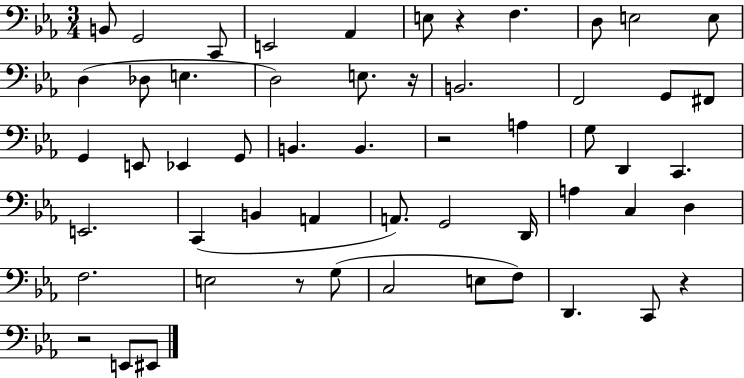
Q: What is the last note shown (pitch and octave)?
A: E#2